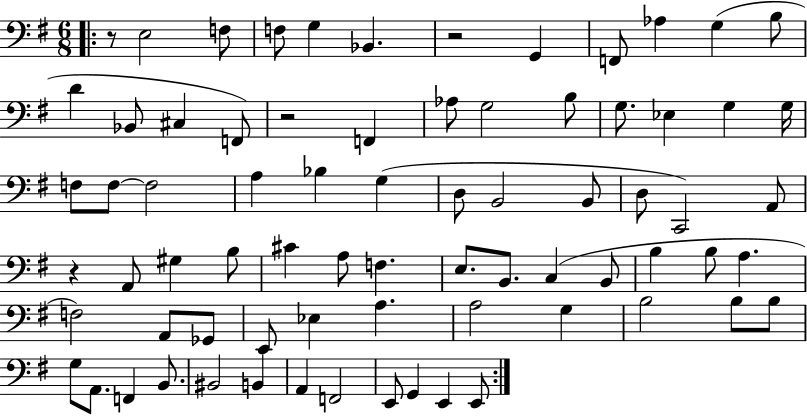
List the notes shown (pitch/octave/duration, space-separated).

R/e E3/h F3/e F3/e G3/q Bb2/q. R/h G2/q F2/e Ab3/q G3/q B3/e D4/q Bb2/e C#3/q F2/e R/h F2/q Ab3/e G3/h B3/e G3/e. Eb3/q G3/q G3/s F3/e F3/e F3/h A3/q Bb3/q G3/q D3/e B2/h B2/e D3/e C2/h A2/e R/q A2/e G#3/q B3/e C#4/q A3/e F3/q. E3/e. B2/e. C3/q B2/e B3/q B3/e A3/q. F3/h A2/e Gb2/e E2/e Eb3/q A3/q. A3/h G3/q B3/h B3/e B3/e G3/e A2/e. F2/q B2/e. B#2/h B2/q A2/q F2/h E2/e G2/q E2/q E2/e